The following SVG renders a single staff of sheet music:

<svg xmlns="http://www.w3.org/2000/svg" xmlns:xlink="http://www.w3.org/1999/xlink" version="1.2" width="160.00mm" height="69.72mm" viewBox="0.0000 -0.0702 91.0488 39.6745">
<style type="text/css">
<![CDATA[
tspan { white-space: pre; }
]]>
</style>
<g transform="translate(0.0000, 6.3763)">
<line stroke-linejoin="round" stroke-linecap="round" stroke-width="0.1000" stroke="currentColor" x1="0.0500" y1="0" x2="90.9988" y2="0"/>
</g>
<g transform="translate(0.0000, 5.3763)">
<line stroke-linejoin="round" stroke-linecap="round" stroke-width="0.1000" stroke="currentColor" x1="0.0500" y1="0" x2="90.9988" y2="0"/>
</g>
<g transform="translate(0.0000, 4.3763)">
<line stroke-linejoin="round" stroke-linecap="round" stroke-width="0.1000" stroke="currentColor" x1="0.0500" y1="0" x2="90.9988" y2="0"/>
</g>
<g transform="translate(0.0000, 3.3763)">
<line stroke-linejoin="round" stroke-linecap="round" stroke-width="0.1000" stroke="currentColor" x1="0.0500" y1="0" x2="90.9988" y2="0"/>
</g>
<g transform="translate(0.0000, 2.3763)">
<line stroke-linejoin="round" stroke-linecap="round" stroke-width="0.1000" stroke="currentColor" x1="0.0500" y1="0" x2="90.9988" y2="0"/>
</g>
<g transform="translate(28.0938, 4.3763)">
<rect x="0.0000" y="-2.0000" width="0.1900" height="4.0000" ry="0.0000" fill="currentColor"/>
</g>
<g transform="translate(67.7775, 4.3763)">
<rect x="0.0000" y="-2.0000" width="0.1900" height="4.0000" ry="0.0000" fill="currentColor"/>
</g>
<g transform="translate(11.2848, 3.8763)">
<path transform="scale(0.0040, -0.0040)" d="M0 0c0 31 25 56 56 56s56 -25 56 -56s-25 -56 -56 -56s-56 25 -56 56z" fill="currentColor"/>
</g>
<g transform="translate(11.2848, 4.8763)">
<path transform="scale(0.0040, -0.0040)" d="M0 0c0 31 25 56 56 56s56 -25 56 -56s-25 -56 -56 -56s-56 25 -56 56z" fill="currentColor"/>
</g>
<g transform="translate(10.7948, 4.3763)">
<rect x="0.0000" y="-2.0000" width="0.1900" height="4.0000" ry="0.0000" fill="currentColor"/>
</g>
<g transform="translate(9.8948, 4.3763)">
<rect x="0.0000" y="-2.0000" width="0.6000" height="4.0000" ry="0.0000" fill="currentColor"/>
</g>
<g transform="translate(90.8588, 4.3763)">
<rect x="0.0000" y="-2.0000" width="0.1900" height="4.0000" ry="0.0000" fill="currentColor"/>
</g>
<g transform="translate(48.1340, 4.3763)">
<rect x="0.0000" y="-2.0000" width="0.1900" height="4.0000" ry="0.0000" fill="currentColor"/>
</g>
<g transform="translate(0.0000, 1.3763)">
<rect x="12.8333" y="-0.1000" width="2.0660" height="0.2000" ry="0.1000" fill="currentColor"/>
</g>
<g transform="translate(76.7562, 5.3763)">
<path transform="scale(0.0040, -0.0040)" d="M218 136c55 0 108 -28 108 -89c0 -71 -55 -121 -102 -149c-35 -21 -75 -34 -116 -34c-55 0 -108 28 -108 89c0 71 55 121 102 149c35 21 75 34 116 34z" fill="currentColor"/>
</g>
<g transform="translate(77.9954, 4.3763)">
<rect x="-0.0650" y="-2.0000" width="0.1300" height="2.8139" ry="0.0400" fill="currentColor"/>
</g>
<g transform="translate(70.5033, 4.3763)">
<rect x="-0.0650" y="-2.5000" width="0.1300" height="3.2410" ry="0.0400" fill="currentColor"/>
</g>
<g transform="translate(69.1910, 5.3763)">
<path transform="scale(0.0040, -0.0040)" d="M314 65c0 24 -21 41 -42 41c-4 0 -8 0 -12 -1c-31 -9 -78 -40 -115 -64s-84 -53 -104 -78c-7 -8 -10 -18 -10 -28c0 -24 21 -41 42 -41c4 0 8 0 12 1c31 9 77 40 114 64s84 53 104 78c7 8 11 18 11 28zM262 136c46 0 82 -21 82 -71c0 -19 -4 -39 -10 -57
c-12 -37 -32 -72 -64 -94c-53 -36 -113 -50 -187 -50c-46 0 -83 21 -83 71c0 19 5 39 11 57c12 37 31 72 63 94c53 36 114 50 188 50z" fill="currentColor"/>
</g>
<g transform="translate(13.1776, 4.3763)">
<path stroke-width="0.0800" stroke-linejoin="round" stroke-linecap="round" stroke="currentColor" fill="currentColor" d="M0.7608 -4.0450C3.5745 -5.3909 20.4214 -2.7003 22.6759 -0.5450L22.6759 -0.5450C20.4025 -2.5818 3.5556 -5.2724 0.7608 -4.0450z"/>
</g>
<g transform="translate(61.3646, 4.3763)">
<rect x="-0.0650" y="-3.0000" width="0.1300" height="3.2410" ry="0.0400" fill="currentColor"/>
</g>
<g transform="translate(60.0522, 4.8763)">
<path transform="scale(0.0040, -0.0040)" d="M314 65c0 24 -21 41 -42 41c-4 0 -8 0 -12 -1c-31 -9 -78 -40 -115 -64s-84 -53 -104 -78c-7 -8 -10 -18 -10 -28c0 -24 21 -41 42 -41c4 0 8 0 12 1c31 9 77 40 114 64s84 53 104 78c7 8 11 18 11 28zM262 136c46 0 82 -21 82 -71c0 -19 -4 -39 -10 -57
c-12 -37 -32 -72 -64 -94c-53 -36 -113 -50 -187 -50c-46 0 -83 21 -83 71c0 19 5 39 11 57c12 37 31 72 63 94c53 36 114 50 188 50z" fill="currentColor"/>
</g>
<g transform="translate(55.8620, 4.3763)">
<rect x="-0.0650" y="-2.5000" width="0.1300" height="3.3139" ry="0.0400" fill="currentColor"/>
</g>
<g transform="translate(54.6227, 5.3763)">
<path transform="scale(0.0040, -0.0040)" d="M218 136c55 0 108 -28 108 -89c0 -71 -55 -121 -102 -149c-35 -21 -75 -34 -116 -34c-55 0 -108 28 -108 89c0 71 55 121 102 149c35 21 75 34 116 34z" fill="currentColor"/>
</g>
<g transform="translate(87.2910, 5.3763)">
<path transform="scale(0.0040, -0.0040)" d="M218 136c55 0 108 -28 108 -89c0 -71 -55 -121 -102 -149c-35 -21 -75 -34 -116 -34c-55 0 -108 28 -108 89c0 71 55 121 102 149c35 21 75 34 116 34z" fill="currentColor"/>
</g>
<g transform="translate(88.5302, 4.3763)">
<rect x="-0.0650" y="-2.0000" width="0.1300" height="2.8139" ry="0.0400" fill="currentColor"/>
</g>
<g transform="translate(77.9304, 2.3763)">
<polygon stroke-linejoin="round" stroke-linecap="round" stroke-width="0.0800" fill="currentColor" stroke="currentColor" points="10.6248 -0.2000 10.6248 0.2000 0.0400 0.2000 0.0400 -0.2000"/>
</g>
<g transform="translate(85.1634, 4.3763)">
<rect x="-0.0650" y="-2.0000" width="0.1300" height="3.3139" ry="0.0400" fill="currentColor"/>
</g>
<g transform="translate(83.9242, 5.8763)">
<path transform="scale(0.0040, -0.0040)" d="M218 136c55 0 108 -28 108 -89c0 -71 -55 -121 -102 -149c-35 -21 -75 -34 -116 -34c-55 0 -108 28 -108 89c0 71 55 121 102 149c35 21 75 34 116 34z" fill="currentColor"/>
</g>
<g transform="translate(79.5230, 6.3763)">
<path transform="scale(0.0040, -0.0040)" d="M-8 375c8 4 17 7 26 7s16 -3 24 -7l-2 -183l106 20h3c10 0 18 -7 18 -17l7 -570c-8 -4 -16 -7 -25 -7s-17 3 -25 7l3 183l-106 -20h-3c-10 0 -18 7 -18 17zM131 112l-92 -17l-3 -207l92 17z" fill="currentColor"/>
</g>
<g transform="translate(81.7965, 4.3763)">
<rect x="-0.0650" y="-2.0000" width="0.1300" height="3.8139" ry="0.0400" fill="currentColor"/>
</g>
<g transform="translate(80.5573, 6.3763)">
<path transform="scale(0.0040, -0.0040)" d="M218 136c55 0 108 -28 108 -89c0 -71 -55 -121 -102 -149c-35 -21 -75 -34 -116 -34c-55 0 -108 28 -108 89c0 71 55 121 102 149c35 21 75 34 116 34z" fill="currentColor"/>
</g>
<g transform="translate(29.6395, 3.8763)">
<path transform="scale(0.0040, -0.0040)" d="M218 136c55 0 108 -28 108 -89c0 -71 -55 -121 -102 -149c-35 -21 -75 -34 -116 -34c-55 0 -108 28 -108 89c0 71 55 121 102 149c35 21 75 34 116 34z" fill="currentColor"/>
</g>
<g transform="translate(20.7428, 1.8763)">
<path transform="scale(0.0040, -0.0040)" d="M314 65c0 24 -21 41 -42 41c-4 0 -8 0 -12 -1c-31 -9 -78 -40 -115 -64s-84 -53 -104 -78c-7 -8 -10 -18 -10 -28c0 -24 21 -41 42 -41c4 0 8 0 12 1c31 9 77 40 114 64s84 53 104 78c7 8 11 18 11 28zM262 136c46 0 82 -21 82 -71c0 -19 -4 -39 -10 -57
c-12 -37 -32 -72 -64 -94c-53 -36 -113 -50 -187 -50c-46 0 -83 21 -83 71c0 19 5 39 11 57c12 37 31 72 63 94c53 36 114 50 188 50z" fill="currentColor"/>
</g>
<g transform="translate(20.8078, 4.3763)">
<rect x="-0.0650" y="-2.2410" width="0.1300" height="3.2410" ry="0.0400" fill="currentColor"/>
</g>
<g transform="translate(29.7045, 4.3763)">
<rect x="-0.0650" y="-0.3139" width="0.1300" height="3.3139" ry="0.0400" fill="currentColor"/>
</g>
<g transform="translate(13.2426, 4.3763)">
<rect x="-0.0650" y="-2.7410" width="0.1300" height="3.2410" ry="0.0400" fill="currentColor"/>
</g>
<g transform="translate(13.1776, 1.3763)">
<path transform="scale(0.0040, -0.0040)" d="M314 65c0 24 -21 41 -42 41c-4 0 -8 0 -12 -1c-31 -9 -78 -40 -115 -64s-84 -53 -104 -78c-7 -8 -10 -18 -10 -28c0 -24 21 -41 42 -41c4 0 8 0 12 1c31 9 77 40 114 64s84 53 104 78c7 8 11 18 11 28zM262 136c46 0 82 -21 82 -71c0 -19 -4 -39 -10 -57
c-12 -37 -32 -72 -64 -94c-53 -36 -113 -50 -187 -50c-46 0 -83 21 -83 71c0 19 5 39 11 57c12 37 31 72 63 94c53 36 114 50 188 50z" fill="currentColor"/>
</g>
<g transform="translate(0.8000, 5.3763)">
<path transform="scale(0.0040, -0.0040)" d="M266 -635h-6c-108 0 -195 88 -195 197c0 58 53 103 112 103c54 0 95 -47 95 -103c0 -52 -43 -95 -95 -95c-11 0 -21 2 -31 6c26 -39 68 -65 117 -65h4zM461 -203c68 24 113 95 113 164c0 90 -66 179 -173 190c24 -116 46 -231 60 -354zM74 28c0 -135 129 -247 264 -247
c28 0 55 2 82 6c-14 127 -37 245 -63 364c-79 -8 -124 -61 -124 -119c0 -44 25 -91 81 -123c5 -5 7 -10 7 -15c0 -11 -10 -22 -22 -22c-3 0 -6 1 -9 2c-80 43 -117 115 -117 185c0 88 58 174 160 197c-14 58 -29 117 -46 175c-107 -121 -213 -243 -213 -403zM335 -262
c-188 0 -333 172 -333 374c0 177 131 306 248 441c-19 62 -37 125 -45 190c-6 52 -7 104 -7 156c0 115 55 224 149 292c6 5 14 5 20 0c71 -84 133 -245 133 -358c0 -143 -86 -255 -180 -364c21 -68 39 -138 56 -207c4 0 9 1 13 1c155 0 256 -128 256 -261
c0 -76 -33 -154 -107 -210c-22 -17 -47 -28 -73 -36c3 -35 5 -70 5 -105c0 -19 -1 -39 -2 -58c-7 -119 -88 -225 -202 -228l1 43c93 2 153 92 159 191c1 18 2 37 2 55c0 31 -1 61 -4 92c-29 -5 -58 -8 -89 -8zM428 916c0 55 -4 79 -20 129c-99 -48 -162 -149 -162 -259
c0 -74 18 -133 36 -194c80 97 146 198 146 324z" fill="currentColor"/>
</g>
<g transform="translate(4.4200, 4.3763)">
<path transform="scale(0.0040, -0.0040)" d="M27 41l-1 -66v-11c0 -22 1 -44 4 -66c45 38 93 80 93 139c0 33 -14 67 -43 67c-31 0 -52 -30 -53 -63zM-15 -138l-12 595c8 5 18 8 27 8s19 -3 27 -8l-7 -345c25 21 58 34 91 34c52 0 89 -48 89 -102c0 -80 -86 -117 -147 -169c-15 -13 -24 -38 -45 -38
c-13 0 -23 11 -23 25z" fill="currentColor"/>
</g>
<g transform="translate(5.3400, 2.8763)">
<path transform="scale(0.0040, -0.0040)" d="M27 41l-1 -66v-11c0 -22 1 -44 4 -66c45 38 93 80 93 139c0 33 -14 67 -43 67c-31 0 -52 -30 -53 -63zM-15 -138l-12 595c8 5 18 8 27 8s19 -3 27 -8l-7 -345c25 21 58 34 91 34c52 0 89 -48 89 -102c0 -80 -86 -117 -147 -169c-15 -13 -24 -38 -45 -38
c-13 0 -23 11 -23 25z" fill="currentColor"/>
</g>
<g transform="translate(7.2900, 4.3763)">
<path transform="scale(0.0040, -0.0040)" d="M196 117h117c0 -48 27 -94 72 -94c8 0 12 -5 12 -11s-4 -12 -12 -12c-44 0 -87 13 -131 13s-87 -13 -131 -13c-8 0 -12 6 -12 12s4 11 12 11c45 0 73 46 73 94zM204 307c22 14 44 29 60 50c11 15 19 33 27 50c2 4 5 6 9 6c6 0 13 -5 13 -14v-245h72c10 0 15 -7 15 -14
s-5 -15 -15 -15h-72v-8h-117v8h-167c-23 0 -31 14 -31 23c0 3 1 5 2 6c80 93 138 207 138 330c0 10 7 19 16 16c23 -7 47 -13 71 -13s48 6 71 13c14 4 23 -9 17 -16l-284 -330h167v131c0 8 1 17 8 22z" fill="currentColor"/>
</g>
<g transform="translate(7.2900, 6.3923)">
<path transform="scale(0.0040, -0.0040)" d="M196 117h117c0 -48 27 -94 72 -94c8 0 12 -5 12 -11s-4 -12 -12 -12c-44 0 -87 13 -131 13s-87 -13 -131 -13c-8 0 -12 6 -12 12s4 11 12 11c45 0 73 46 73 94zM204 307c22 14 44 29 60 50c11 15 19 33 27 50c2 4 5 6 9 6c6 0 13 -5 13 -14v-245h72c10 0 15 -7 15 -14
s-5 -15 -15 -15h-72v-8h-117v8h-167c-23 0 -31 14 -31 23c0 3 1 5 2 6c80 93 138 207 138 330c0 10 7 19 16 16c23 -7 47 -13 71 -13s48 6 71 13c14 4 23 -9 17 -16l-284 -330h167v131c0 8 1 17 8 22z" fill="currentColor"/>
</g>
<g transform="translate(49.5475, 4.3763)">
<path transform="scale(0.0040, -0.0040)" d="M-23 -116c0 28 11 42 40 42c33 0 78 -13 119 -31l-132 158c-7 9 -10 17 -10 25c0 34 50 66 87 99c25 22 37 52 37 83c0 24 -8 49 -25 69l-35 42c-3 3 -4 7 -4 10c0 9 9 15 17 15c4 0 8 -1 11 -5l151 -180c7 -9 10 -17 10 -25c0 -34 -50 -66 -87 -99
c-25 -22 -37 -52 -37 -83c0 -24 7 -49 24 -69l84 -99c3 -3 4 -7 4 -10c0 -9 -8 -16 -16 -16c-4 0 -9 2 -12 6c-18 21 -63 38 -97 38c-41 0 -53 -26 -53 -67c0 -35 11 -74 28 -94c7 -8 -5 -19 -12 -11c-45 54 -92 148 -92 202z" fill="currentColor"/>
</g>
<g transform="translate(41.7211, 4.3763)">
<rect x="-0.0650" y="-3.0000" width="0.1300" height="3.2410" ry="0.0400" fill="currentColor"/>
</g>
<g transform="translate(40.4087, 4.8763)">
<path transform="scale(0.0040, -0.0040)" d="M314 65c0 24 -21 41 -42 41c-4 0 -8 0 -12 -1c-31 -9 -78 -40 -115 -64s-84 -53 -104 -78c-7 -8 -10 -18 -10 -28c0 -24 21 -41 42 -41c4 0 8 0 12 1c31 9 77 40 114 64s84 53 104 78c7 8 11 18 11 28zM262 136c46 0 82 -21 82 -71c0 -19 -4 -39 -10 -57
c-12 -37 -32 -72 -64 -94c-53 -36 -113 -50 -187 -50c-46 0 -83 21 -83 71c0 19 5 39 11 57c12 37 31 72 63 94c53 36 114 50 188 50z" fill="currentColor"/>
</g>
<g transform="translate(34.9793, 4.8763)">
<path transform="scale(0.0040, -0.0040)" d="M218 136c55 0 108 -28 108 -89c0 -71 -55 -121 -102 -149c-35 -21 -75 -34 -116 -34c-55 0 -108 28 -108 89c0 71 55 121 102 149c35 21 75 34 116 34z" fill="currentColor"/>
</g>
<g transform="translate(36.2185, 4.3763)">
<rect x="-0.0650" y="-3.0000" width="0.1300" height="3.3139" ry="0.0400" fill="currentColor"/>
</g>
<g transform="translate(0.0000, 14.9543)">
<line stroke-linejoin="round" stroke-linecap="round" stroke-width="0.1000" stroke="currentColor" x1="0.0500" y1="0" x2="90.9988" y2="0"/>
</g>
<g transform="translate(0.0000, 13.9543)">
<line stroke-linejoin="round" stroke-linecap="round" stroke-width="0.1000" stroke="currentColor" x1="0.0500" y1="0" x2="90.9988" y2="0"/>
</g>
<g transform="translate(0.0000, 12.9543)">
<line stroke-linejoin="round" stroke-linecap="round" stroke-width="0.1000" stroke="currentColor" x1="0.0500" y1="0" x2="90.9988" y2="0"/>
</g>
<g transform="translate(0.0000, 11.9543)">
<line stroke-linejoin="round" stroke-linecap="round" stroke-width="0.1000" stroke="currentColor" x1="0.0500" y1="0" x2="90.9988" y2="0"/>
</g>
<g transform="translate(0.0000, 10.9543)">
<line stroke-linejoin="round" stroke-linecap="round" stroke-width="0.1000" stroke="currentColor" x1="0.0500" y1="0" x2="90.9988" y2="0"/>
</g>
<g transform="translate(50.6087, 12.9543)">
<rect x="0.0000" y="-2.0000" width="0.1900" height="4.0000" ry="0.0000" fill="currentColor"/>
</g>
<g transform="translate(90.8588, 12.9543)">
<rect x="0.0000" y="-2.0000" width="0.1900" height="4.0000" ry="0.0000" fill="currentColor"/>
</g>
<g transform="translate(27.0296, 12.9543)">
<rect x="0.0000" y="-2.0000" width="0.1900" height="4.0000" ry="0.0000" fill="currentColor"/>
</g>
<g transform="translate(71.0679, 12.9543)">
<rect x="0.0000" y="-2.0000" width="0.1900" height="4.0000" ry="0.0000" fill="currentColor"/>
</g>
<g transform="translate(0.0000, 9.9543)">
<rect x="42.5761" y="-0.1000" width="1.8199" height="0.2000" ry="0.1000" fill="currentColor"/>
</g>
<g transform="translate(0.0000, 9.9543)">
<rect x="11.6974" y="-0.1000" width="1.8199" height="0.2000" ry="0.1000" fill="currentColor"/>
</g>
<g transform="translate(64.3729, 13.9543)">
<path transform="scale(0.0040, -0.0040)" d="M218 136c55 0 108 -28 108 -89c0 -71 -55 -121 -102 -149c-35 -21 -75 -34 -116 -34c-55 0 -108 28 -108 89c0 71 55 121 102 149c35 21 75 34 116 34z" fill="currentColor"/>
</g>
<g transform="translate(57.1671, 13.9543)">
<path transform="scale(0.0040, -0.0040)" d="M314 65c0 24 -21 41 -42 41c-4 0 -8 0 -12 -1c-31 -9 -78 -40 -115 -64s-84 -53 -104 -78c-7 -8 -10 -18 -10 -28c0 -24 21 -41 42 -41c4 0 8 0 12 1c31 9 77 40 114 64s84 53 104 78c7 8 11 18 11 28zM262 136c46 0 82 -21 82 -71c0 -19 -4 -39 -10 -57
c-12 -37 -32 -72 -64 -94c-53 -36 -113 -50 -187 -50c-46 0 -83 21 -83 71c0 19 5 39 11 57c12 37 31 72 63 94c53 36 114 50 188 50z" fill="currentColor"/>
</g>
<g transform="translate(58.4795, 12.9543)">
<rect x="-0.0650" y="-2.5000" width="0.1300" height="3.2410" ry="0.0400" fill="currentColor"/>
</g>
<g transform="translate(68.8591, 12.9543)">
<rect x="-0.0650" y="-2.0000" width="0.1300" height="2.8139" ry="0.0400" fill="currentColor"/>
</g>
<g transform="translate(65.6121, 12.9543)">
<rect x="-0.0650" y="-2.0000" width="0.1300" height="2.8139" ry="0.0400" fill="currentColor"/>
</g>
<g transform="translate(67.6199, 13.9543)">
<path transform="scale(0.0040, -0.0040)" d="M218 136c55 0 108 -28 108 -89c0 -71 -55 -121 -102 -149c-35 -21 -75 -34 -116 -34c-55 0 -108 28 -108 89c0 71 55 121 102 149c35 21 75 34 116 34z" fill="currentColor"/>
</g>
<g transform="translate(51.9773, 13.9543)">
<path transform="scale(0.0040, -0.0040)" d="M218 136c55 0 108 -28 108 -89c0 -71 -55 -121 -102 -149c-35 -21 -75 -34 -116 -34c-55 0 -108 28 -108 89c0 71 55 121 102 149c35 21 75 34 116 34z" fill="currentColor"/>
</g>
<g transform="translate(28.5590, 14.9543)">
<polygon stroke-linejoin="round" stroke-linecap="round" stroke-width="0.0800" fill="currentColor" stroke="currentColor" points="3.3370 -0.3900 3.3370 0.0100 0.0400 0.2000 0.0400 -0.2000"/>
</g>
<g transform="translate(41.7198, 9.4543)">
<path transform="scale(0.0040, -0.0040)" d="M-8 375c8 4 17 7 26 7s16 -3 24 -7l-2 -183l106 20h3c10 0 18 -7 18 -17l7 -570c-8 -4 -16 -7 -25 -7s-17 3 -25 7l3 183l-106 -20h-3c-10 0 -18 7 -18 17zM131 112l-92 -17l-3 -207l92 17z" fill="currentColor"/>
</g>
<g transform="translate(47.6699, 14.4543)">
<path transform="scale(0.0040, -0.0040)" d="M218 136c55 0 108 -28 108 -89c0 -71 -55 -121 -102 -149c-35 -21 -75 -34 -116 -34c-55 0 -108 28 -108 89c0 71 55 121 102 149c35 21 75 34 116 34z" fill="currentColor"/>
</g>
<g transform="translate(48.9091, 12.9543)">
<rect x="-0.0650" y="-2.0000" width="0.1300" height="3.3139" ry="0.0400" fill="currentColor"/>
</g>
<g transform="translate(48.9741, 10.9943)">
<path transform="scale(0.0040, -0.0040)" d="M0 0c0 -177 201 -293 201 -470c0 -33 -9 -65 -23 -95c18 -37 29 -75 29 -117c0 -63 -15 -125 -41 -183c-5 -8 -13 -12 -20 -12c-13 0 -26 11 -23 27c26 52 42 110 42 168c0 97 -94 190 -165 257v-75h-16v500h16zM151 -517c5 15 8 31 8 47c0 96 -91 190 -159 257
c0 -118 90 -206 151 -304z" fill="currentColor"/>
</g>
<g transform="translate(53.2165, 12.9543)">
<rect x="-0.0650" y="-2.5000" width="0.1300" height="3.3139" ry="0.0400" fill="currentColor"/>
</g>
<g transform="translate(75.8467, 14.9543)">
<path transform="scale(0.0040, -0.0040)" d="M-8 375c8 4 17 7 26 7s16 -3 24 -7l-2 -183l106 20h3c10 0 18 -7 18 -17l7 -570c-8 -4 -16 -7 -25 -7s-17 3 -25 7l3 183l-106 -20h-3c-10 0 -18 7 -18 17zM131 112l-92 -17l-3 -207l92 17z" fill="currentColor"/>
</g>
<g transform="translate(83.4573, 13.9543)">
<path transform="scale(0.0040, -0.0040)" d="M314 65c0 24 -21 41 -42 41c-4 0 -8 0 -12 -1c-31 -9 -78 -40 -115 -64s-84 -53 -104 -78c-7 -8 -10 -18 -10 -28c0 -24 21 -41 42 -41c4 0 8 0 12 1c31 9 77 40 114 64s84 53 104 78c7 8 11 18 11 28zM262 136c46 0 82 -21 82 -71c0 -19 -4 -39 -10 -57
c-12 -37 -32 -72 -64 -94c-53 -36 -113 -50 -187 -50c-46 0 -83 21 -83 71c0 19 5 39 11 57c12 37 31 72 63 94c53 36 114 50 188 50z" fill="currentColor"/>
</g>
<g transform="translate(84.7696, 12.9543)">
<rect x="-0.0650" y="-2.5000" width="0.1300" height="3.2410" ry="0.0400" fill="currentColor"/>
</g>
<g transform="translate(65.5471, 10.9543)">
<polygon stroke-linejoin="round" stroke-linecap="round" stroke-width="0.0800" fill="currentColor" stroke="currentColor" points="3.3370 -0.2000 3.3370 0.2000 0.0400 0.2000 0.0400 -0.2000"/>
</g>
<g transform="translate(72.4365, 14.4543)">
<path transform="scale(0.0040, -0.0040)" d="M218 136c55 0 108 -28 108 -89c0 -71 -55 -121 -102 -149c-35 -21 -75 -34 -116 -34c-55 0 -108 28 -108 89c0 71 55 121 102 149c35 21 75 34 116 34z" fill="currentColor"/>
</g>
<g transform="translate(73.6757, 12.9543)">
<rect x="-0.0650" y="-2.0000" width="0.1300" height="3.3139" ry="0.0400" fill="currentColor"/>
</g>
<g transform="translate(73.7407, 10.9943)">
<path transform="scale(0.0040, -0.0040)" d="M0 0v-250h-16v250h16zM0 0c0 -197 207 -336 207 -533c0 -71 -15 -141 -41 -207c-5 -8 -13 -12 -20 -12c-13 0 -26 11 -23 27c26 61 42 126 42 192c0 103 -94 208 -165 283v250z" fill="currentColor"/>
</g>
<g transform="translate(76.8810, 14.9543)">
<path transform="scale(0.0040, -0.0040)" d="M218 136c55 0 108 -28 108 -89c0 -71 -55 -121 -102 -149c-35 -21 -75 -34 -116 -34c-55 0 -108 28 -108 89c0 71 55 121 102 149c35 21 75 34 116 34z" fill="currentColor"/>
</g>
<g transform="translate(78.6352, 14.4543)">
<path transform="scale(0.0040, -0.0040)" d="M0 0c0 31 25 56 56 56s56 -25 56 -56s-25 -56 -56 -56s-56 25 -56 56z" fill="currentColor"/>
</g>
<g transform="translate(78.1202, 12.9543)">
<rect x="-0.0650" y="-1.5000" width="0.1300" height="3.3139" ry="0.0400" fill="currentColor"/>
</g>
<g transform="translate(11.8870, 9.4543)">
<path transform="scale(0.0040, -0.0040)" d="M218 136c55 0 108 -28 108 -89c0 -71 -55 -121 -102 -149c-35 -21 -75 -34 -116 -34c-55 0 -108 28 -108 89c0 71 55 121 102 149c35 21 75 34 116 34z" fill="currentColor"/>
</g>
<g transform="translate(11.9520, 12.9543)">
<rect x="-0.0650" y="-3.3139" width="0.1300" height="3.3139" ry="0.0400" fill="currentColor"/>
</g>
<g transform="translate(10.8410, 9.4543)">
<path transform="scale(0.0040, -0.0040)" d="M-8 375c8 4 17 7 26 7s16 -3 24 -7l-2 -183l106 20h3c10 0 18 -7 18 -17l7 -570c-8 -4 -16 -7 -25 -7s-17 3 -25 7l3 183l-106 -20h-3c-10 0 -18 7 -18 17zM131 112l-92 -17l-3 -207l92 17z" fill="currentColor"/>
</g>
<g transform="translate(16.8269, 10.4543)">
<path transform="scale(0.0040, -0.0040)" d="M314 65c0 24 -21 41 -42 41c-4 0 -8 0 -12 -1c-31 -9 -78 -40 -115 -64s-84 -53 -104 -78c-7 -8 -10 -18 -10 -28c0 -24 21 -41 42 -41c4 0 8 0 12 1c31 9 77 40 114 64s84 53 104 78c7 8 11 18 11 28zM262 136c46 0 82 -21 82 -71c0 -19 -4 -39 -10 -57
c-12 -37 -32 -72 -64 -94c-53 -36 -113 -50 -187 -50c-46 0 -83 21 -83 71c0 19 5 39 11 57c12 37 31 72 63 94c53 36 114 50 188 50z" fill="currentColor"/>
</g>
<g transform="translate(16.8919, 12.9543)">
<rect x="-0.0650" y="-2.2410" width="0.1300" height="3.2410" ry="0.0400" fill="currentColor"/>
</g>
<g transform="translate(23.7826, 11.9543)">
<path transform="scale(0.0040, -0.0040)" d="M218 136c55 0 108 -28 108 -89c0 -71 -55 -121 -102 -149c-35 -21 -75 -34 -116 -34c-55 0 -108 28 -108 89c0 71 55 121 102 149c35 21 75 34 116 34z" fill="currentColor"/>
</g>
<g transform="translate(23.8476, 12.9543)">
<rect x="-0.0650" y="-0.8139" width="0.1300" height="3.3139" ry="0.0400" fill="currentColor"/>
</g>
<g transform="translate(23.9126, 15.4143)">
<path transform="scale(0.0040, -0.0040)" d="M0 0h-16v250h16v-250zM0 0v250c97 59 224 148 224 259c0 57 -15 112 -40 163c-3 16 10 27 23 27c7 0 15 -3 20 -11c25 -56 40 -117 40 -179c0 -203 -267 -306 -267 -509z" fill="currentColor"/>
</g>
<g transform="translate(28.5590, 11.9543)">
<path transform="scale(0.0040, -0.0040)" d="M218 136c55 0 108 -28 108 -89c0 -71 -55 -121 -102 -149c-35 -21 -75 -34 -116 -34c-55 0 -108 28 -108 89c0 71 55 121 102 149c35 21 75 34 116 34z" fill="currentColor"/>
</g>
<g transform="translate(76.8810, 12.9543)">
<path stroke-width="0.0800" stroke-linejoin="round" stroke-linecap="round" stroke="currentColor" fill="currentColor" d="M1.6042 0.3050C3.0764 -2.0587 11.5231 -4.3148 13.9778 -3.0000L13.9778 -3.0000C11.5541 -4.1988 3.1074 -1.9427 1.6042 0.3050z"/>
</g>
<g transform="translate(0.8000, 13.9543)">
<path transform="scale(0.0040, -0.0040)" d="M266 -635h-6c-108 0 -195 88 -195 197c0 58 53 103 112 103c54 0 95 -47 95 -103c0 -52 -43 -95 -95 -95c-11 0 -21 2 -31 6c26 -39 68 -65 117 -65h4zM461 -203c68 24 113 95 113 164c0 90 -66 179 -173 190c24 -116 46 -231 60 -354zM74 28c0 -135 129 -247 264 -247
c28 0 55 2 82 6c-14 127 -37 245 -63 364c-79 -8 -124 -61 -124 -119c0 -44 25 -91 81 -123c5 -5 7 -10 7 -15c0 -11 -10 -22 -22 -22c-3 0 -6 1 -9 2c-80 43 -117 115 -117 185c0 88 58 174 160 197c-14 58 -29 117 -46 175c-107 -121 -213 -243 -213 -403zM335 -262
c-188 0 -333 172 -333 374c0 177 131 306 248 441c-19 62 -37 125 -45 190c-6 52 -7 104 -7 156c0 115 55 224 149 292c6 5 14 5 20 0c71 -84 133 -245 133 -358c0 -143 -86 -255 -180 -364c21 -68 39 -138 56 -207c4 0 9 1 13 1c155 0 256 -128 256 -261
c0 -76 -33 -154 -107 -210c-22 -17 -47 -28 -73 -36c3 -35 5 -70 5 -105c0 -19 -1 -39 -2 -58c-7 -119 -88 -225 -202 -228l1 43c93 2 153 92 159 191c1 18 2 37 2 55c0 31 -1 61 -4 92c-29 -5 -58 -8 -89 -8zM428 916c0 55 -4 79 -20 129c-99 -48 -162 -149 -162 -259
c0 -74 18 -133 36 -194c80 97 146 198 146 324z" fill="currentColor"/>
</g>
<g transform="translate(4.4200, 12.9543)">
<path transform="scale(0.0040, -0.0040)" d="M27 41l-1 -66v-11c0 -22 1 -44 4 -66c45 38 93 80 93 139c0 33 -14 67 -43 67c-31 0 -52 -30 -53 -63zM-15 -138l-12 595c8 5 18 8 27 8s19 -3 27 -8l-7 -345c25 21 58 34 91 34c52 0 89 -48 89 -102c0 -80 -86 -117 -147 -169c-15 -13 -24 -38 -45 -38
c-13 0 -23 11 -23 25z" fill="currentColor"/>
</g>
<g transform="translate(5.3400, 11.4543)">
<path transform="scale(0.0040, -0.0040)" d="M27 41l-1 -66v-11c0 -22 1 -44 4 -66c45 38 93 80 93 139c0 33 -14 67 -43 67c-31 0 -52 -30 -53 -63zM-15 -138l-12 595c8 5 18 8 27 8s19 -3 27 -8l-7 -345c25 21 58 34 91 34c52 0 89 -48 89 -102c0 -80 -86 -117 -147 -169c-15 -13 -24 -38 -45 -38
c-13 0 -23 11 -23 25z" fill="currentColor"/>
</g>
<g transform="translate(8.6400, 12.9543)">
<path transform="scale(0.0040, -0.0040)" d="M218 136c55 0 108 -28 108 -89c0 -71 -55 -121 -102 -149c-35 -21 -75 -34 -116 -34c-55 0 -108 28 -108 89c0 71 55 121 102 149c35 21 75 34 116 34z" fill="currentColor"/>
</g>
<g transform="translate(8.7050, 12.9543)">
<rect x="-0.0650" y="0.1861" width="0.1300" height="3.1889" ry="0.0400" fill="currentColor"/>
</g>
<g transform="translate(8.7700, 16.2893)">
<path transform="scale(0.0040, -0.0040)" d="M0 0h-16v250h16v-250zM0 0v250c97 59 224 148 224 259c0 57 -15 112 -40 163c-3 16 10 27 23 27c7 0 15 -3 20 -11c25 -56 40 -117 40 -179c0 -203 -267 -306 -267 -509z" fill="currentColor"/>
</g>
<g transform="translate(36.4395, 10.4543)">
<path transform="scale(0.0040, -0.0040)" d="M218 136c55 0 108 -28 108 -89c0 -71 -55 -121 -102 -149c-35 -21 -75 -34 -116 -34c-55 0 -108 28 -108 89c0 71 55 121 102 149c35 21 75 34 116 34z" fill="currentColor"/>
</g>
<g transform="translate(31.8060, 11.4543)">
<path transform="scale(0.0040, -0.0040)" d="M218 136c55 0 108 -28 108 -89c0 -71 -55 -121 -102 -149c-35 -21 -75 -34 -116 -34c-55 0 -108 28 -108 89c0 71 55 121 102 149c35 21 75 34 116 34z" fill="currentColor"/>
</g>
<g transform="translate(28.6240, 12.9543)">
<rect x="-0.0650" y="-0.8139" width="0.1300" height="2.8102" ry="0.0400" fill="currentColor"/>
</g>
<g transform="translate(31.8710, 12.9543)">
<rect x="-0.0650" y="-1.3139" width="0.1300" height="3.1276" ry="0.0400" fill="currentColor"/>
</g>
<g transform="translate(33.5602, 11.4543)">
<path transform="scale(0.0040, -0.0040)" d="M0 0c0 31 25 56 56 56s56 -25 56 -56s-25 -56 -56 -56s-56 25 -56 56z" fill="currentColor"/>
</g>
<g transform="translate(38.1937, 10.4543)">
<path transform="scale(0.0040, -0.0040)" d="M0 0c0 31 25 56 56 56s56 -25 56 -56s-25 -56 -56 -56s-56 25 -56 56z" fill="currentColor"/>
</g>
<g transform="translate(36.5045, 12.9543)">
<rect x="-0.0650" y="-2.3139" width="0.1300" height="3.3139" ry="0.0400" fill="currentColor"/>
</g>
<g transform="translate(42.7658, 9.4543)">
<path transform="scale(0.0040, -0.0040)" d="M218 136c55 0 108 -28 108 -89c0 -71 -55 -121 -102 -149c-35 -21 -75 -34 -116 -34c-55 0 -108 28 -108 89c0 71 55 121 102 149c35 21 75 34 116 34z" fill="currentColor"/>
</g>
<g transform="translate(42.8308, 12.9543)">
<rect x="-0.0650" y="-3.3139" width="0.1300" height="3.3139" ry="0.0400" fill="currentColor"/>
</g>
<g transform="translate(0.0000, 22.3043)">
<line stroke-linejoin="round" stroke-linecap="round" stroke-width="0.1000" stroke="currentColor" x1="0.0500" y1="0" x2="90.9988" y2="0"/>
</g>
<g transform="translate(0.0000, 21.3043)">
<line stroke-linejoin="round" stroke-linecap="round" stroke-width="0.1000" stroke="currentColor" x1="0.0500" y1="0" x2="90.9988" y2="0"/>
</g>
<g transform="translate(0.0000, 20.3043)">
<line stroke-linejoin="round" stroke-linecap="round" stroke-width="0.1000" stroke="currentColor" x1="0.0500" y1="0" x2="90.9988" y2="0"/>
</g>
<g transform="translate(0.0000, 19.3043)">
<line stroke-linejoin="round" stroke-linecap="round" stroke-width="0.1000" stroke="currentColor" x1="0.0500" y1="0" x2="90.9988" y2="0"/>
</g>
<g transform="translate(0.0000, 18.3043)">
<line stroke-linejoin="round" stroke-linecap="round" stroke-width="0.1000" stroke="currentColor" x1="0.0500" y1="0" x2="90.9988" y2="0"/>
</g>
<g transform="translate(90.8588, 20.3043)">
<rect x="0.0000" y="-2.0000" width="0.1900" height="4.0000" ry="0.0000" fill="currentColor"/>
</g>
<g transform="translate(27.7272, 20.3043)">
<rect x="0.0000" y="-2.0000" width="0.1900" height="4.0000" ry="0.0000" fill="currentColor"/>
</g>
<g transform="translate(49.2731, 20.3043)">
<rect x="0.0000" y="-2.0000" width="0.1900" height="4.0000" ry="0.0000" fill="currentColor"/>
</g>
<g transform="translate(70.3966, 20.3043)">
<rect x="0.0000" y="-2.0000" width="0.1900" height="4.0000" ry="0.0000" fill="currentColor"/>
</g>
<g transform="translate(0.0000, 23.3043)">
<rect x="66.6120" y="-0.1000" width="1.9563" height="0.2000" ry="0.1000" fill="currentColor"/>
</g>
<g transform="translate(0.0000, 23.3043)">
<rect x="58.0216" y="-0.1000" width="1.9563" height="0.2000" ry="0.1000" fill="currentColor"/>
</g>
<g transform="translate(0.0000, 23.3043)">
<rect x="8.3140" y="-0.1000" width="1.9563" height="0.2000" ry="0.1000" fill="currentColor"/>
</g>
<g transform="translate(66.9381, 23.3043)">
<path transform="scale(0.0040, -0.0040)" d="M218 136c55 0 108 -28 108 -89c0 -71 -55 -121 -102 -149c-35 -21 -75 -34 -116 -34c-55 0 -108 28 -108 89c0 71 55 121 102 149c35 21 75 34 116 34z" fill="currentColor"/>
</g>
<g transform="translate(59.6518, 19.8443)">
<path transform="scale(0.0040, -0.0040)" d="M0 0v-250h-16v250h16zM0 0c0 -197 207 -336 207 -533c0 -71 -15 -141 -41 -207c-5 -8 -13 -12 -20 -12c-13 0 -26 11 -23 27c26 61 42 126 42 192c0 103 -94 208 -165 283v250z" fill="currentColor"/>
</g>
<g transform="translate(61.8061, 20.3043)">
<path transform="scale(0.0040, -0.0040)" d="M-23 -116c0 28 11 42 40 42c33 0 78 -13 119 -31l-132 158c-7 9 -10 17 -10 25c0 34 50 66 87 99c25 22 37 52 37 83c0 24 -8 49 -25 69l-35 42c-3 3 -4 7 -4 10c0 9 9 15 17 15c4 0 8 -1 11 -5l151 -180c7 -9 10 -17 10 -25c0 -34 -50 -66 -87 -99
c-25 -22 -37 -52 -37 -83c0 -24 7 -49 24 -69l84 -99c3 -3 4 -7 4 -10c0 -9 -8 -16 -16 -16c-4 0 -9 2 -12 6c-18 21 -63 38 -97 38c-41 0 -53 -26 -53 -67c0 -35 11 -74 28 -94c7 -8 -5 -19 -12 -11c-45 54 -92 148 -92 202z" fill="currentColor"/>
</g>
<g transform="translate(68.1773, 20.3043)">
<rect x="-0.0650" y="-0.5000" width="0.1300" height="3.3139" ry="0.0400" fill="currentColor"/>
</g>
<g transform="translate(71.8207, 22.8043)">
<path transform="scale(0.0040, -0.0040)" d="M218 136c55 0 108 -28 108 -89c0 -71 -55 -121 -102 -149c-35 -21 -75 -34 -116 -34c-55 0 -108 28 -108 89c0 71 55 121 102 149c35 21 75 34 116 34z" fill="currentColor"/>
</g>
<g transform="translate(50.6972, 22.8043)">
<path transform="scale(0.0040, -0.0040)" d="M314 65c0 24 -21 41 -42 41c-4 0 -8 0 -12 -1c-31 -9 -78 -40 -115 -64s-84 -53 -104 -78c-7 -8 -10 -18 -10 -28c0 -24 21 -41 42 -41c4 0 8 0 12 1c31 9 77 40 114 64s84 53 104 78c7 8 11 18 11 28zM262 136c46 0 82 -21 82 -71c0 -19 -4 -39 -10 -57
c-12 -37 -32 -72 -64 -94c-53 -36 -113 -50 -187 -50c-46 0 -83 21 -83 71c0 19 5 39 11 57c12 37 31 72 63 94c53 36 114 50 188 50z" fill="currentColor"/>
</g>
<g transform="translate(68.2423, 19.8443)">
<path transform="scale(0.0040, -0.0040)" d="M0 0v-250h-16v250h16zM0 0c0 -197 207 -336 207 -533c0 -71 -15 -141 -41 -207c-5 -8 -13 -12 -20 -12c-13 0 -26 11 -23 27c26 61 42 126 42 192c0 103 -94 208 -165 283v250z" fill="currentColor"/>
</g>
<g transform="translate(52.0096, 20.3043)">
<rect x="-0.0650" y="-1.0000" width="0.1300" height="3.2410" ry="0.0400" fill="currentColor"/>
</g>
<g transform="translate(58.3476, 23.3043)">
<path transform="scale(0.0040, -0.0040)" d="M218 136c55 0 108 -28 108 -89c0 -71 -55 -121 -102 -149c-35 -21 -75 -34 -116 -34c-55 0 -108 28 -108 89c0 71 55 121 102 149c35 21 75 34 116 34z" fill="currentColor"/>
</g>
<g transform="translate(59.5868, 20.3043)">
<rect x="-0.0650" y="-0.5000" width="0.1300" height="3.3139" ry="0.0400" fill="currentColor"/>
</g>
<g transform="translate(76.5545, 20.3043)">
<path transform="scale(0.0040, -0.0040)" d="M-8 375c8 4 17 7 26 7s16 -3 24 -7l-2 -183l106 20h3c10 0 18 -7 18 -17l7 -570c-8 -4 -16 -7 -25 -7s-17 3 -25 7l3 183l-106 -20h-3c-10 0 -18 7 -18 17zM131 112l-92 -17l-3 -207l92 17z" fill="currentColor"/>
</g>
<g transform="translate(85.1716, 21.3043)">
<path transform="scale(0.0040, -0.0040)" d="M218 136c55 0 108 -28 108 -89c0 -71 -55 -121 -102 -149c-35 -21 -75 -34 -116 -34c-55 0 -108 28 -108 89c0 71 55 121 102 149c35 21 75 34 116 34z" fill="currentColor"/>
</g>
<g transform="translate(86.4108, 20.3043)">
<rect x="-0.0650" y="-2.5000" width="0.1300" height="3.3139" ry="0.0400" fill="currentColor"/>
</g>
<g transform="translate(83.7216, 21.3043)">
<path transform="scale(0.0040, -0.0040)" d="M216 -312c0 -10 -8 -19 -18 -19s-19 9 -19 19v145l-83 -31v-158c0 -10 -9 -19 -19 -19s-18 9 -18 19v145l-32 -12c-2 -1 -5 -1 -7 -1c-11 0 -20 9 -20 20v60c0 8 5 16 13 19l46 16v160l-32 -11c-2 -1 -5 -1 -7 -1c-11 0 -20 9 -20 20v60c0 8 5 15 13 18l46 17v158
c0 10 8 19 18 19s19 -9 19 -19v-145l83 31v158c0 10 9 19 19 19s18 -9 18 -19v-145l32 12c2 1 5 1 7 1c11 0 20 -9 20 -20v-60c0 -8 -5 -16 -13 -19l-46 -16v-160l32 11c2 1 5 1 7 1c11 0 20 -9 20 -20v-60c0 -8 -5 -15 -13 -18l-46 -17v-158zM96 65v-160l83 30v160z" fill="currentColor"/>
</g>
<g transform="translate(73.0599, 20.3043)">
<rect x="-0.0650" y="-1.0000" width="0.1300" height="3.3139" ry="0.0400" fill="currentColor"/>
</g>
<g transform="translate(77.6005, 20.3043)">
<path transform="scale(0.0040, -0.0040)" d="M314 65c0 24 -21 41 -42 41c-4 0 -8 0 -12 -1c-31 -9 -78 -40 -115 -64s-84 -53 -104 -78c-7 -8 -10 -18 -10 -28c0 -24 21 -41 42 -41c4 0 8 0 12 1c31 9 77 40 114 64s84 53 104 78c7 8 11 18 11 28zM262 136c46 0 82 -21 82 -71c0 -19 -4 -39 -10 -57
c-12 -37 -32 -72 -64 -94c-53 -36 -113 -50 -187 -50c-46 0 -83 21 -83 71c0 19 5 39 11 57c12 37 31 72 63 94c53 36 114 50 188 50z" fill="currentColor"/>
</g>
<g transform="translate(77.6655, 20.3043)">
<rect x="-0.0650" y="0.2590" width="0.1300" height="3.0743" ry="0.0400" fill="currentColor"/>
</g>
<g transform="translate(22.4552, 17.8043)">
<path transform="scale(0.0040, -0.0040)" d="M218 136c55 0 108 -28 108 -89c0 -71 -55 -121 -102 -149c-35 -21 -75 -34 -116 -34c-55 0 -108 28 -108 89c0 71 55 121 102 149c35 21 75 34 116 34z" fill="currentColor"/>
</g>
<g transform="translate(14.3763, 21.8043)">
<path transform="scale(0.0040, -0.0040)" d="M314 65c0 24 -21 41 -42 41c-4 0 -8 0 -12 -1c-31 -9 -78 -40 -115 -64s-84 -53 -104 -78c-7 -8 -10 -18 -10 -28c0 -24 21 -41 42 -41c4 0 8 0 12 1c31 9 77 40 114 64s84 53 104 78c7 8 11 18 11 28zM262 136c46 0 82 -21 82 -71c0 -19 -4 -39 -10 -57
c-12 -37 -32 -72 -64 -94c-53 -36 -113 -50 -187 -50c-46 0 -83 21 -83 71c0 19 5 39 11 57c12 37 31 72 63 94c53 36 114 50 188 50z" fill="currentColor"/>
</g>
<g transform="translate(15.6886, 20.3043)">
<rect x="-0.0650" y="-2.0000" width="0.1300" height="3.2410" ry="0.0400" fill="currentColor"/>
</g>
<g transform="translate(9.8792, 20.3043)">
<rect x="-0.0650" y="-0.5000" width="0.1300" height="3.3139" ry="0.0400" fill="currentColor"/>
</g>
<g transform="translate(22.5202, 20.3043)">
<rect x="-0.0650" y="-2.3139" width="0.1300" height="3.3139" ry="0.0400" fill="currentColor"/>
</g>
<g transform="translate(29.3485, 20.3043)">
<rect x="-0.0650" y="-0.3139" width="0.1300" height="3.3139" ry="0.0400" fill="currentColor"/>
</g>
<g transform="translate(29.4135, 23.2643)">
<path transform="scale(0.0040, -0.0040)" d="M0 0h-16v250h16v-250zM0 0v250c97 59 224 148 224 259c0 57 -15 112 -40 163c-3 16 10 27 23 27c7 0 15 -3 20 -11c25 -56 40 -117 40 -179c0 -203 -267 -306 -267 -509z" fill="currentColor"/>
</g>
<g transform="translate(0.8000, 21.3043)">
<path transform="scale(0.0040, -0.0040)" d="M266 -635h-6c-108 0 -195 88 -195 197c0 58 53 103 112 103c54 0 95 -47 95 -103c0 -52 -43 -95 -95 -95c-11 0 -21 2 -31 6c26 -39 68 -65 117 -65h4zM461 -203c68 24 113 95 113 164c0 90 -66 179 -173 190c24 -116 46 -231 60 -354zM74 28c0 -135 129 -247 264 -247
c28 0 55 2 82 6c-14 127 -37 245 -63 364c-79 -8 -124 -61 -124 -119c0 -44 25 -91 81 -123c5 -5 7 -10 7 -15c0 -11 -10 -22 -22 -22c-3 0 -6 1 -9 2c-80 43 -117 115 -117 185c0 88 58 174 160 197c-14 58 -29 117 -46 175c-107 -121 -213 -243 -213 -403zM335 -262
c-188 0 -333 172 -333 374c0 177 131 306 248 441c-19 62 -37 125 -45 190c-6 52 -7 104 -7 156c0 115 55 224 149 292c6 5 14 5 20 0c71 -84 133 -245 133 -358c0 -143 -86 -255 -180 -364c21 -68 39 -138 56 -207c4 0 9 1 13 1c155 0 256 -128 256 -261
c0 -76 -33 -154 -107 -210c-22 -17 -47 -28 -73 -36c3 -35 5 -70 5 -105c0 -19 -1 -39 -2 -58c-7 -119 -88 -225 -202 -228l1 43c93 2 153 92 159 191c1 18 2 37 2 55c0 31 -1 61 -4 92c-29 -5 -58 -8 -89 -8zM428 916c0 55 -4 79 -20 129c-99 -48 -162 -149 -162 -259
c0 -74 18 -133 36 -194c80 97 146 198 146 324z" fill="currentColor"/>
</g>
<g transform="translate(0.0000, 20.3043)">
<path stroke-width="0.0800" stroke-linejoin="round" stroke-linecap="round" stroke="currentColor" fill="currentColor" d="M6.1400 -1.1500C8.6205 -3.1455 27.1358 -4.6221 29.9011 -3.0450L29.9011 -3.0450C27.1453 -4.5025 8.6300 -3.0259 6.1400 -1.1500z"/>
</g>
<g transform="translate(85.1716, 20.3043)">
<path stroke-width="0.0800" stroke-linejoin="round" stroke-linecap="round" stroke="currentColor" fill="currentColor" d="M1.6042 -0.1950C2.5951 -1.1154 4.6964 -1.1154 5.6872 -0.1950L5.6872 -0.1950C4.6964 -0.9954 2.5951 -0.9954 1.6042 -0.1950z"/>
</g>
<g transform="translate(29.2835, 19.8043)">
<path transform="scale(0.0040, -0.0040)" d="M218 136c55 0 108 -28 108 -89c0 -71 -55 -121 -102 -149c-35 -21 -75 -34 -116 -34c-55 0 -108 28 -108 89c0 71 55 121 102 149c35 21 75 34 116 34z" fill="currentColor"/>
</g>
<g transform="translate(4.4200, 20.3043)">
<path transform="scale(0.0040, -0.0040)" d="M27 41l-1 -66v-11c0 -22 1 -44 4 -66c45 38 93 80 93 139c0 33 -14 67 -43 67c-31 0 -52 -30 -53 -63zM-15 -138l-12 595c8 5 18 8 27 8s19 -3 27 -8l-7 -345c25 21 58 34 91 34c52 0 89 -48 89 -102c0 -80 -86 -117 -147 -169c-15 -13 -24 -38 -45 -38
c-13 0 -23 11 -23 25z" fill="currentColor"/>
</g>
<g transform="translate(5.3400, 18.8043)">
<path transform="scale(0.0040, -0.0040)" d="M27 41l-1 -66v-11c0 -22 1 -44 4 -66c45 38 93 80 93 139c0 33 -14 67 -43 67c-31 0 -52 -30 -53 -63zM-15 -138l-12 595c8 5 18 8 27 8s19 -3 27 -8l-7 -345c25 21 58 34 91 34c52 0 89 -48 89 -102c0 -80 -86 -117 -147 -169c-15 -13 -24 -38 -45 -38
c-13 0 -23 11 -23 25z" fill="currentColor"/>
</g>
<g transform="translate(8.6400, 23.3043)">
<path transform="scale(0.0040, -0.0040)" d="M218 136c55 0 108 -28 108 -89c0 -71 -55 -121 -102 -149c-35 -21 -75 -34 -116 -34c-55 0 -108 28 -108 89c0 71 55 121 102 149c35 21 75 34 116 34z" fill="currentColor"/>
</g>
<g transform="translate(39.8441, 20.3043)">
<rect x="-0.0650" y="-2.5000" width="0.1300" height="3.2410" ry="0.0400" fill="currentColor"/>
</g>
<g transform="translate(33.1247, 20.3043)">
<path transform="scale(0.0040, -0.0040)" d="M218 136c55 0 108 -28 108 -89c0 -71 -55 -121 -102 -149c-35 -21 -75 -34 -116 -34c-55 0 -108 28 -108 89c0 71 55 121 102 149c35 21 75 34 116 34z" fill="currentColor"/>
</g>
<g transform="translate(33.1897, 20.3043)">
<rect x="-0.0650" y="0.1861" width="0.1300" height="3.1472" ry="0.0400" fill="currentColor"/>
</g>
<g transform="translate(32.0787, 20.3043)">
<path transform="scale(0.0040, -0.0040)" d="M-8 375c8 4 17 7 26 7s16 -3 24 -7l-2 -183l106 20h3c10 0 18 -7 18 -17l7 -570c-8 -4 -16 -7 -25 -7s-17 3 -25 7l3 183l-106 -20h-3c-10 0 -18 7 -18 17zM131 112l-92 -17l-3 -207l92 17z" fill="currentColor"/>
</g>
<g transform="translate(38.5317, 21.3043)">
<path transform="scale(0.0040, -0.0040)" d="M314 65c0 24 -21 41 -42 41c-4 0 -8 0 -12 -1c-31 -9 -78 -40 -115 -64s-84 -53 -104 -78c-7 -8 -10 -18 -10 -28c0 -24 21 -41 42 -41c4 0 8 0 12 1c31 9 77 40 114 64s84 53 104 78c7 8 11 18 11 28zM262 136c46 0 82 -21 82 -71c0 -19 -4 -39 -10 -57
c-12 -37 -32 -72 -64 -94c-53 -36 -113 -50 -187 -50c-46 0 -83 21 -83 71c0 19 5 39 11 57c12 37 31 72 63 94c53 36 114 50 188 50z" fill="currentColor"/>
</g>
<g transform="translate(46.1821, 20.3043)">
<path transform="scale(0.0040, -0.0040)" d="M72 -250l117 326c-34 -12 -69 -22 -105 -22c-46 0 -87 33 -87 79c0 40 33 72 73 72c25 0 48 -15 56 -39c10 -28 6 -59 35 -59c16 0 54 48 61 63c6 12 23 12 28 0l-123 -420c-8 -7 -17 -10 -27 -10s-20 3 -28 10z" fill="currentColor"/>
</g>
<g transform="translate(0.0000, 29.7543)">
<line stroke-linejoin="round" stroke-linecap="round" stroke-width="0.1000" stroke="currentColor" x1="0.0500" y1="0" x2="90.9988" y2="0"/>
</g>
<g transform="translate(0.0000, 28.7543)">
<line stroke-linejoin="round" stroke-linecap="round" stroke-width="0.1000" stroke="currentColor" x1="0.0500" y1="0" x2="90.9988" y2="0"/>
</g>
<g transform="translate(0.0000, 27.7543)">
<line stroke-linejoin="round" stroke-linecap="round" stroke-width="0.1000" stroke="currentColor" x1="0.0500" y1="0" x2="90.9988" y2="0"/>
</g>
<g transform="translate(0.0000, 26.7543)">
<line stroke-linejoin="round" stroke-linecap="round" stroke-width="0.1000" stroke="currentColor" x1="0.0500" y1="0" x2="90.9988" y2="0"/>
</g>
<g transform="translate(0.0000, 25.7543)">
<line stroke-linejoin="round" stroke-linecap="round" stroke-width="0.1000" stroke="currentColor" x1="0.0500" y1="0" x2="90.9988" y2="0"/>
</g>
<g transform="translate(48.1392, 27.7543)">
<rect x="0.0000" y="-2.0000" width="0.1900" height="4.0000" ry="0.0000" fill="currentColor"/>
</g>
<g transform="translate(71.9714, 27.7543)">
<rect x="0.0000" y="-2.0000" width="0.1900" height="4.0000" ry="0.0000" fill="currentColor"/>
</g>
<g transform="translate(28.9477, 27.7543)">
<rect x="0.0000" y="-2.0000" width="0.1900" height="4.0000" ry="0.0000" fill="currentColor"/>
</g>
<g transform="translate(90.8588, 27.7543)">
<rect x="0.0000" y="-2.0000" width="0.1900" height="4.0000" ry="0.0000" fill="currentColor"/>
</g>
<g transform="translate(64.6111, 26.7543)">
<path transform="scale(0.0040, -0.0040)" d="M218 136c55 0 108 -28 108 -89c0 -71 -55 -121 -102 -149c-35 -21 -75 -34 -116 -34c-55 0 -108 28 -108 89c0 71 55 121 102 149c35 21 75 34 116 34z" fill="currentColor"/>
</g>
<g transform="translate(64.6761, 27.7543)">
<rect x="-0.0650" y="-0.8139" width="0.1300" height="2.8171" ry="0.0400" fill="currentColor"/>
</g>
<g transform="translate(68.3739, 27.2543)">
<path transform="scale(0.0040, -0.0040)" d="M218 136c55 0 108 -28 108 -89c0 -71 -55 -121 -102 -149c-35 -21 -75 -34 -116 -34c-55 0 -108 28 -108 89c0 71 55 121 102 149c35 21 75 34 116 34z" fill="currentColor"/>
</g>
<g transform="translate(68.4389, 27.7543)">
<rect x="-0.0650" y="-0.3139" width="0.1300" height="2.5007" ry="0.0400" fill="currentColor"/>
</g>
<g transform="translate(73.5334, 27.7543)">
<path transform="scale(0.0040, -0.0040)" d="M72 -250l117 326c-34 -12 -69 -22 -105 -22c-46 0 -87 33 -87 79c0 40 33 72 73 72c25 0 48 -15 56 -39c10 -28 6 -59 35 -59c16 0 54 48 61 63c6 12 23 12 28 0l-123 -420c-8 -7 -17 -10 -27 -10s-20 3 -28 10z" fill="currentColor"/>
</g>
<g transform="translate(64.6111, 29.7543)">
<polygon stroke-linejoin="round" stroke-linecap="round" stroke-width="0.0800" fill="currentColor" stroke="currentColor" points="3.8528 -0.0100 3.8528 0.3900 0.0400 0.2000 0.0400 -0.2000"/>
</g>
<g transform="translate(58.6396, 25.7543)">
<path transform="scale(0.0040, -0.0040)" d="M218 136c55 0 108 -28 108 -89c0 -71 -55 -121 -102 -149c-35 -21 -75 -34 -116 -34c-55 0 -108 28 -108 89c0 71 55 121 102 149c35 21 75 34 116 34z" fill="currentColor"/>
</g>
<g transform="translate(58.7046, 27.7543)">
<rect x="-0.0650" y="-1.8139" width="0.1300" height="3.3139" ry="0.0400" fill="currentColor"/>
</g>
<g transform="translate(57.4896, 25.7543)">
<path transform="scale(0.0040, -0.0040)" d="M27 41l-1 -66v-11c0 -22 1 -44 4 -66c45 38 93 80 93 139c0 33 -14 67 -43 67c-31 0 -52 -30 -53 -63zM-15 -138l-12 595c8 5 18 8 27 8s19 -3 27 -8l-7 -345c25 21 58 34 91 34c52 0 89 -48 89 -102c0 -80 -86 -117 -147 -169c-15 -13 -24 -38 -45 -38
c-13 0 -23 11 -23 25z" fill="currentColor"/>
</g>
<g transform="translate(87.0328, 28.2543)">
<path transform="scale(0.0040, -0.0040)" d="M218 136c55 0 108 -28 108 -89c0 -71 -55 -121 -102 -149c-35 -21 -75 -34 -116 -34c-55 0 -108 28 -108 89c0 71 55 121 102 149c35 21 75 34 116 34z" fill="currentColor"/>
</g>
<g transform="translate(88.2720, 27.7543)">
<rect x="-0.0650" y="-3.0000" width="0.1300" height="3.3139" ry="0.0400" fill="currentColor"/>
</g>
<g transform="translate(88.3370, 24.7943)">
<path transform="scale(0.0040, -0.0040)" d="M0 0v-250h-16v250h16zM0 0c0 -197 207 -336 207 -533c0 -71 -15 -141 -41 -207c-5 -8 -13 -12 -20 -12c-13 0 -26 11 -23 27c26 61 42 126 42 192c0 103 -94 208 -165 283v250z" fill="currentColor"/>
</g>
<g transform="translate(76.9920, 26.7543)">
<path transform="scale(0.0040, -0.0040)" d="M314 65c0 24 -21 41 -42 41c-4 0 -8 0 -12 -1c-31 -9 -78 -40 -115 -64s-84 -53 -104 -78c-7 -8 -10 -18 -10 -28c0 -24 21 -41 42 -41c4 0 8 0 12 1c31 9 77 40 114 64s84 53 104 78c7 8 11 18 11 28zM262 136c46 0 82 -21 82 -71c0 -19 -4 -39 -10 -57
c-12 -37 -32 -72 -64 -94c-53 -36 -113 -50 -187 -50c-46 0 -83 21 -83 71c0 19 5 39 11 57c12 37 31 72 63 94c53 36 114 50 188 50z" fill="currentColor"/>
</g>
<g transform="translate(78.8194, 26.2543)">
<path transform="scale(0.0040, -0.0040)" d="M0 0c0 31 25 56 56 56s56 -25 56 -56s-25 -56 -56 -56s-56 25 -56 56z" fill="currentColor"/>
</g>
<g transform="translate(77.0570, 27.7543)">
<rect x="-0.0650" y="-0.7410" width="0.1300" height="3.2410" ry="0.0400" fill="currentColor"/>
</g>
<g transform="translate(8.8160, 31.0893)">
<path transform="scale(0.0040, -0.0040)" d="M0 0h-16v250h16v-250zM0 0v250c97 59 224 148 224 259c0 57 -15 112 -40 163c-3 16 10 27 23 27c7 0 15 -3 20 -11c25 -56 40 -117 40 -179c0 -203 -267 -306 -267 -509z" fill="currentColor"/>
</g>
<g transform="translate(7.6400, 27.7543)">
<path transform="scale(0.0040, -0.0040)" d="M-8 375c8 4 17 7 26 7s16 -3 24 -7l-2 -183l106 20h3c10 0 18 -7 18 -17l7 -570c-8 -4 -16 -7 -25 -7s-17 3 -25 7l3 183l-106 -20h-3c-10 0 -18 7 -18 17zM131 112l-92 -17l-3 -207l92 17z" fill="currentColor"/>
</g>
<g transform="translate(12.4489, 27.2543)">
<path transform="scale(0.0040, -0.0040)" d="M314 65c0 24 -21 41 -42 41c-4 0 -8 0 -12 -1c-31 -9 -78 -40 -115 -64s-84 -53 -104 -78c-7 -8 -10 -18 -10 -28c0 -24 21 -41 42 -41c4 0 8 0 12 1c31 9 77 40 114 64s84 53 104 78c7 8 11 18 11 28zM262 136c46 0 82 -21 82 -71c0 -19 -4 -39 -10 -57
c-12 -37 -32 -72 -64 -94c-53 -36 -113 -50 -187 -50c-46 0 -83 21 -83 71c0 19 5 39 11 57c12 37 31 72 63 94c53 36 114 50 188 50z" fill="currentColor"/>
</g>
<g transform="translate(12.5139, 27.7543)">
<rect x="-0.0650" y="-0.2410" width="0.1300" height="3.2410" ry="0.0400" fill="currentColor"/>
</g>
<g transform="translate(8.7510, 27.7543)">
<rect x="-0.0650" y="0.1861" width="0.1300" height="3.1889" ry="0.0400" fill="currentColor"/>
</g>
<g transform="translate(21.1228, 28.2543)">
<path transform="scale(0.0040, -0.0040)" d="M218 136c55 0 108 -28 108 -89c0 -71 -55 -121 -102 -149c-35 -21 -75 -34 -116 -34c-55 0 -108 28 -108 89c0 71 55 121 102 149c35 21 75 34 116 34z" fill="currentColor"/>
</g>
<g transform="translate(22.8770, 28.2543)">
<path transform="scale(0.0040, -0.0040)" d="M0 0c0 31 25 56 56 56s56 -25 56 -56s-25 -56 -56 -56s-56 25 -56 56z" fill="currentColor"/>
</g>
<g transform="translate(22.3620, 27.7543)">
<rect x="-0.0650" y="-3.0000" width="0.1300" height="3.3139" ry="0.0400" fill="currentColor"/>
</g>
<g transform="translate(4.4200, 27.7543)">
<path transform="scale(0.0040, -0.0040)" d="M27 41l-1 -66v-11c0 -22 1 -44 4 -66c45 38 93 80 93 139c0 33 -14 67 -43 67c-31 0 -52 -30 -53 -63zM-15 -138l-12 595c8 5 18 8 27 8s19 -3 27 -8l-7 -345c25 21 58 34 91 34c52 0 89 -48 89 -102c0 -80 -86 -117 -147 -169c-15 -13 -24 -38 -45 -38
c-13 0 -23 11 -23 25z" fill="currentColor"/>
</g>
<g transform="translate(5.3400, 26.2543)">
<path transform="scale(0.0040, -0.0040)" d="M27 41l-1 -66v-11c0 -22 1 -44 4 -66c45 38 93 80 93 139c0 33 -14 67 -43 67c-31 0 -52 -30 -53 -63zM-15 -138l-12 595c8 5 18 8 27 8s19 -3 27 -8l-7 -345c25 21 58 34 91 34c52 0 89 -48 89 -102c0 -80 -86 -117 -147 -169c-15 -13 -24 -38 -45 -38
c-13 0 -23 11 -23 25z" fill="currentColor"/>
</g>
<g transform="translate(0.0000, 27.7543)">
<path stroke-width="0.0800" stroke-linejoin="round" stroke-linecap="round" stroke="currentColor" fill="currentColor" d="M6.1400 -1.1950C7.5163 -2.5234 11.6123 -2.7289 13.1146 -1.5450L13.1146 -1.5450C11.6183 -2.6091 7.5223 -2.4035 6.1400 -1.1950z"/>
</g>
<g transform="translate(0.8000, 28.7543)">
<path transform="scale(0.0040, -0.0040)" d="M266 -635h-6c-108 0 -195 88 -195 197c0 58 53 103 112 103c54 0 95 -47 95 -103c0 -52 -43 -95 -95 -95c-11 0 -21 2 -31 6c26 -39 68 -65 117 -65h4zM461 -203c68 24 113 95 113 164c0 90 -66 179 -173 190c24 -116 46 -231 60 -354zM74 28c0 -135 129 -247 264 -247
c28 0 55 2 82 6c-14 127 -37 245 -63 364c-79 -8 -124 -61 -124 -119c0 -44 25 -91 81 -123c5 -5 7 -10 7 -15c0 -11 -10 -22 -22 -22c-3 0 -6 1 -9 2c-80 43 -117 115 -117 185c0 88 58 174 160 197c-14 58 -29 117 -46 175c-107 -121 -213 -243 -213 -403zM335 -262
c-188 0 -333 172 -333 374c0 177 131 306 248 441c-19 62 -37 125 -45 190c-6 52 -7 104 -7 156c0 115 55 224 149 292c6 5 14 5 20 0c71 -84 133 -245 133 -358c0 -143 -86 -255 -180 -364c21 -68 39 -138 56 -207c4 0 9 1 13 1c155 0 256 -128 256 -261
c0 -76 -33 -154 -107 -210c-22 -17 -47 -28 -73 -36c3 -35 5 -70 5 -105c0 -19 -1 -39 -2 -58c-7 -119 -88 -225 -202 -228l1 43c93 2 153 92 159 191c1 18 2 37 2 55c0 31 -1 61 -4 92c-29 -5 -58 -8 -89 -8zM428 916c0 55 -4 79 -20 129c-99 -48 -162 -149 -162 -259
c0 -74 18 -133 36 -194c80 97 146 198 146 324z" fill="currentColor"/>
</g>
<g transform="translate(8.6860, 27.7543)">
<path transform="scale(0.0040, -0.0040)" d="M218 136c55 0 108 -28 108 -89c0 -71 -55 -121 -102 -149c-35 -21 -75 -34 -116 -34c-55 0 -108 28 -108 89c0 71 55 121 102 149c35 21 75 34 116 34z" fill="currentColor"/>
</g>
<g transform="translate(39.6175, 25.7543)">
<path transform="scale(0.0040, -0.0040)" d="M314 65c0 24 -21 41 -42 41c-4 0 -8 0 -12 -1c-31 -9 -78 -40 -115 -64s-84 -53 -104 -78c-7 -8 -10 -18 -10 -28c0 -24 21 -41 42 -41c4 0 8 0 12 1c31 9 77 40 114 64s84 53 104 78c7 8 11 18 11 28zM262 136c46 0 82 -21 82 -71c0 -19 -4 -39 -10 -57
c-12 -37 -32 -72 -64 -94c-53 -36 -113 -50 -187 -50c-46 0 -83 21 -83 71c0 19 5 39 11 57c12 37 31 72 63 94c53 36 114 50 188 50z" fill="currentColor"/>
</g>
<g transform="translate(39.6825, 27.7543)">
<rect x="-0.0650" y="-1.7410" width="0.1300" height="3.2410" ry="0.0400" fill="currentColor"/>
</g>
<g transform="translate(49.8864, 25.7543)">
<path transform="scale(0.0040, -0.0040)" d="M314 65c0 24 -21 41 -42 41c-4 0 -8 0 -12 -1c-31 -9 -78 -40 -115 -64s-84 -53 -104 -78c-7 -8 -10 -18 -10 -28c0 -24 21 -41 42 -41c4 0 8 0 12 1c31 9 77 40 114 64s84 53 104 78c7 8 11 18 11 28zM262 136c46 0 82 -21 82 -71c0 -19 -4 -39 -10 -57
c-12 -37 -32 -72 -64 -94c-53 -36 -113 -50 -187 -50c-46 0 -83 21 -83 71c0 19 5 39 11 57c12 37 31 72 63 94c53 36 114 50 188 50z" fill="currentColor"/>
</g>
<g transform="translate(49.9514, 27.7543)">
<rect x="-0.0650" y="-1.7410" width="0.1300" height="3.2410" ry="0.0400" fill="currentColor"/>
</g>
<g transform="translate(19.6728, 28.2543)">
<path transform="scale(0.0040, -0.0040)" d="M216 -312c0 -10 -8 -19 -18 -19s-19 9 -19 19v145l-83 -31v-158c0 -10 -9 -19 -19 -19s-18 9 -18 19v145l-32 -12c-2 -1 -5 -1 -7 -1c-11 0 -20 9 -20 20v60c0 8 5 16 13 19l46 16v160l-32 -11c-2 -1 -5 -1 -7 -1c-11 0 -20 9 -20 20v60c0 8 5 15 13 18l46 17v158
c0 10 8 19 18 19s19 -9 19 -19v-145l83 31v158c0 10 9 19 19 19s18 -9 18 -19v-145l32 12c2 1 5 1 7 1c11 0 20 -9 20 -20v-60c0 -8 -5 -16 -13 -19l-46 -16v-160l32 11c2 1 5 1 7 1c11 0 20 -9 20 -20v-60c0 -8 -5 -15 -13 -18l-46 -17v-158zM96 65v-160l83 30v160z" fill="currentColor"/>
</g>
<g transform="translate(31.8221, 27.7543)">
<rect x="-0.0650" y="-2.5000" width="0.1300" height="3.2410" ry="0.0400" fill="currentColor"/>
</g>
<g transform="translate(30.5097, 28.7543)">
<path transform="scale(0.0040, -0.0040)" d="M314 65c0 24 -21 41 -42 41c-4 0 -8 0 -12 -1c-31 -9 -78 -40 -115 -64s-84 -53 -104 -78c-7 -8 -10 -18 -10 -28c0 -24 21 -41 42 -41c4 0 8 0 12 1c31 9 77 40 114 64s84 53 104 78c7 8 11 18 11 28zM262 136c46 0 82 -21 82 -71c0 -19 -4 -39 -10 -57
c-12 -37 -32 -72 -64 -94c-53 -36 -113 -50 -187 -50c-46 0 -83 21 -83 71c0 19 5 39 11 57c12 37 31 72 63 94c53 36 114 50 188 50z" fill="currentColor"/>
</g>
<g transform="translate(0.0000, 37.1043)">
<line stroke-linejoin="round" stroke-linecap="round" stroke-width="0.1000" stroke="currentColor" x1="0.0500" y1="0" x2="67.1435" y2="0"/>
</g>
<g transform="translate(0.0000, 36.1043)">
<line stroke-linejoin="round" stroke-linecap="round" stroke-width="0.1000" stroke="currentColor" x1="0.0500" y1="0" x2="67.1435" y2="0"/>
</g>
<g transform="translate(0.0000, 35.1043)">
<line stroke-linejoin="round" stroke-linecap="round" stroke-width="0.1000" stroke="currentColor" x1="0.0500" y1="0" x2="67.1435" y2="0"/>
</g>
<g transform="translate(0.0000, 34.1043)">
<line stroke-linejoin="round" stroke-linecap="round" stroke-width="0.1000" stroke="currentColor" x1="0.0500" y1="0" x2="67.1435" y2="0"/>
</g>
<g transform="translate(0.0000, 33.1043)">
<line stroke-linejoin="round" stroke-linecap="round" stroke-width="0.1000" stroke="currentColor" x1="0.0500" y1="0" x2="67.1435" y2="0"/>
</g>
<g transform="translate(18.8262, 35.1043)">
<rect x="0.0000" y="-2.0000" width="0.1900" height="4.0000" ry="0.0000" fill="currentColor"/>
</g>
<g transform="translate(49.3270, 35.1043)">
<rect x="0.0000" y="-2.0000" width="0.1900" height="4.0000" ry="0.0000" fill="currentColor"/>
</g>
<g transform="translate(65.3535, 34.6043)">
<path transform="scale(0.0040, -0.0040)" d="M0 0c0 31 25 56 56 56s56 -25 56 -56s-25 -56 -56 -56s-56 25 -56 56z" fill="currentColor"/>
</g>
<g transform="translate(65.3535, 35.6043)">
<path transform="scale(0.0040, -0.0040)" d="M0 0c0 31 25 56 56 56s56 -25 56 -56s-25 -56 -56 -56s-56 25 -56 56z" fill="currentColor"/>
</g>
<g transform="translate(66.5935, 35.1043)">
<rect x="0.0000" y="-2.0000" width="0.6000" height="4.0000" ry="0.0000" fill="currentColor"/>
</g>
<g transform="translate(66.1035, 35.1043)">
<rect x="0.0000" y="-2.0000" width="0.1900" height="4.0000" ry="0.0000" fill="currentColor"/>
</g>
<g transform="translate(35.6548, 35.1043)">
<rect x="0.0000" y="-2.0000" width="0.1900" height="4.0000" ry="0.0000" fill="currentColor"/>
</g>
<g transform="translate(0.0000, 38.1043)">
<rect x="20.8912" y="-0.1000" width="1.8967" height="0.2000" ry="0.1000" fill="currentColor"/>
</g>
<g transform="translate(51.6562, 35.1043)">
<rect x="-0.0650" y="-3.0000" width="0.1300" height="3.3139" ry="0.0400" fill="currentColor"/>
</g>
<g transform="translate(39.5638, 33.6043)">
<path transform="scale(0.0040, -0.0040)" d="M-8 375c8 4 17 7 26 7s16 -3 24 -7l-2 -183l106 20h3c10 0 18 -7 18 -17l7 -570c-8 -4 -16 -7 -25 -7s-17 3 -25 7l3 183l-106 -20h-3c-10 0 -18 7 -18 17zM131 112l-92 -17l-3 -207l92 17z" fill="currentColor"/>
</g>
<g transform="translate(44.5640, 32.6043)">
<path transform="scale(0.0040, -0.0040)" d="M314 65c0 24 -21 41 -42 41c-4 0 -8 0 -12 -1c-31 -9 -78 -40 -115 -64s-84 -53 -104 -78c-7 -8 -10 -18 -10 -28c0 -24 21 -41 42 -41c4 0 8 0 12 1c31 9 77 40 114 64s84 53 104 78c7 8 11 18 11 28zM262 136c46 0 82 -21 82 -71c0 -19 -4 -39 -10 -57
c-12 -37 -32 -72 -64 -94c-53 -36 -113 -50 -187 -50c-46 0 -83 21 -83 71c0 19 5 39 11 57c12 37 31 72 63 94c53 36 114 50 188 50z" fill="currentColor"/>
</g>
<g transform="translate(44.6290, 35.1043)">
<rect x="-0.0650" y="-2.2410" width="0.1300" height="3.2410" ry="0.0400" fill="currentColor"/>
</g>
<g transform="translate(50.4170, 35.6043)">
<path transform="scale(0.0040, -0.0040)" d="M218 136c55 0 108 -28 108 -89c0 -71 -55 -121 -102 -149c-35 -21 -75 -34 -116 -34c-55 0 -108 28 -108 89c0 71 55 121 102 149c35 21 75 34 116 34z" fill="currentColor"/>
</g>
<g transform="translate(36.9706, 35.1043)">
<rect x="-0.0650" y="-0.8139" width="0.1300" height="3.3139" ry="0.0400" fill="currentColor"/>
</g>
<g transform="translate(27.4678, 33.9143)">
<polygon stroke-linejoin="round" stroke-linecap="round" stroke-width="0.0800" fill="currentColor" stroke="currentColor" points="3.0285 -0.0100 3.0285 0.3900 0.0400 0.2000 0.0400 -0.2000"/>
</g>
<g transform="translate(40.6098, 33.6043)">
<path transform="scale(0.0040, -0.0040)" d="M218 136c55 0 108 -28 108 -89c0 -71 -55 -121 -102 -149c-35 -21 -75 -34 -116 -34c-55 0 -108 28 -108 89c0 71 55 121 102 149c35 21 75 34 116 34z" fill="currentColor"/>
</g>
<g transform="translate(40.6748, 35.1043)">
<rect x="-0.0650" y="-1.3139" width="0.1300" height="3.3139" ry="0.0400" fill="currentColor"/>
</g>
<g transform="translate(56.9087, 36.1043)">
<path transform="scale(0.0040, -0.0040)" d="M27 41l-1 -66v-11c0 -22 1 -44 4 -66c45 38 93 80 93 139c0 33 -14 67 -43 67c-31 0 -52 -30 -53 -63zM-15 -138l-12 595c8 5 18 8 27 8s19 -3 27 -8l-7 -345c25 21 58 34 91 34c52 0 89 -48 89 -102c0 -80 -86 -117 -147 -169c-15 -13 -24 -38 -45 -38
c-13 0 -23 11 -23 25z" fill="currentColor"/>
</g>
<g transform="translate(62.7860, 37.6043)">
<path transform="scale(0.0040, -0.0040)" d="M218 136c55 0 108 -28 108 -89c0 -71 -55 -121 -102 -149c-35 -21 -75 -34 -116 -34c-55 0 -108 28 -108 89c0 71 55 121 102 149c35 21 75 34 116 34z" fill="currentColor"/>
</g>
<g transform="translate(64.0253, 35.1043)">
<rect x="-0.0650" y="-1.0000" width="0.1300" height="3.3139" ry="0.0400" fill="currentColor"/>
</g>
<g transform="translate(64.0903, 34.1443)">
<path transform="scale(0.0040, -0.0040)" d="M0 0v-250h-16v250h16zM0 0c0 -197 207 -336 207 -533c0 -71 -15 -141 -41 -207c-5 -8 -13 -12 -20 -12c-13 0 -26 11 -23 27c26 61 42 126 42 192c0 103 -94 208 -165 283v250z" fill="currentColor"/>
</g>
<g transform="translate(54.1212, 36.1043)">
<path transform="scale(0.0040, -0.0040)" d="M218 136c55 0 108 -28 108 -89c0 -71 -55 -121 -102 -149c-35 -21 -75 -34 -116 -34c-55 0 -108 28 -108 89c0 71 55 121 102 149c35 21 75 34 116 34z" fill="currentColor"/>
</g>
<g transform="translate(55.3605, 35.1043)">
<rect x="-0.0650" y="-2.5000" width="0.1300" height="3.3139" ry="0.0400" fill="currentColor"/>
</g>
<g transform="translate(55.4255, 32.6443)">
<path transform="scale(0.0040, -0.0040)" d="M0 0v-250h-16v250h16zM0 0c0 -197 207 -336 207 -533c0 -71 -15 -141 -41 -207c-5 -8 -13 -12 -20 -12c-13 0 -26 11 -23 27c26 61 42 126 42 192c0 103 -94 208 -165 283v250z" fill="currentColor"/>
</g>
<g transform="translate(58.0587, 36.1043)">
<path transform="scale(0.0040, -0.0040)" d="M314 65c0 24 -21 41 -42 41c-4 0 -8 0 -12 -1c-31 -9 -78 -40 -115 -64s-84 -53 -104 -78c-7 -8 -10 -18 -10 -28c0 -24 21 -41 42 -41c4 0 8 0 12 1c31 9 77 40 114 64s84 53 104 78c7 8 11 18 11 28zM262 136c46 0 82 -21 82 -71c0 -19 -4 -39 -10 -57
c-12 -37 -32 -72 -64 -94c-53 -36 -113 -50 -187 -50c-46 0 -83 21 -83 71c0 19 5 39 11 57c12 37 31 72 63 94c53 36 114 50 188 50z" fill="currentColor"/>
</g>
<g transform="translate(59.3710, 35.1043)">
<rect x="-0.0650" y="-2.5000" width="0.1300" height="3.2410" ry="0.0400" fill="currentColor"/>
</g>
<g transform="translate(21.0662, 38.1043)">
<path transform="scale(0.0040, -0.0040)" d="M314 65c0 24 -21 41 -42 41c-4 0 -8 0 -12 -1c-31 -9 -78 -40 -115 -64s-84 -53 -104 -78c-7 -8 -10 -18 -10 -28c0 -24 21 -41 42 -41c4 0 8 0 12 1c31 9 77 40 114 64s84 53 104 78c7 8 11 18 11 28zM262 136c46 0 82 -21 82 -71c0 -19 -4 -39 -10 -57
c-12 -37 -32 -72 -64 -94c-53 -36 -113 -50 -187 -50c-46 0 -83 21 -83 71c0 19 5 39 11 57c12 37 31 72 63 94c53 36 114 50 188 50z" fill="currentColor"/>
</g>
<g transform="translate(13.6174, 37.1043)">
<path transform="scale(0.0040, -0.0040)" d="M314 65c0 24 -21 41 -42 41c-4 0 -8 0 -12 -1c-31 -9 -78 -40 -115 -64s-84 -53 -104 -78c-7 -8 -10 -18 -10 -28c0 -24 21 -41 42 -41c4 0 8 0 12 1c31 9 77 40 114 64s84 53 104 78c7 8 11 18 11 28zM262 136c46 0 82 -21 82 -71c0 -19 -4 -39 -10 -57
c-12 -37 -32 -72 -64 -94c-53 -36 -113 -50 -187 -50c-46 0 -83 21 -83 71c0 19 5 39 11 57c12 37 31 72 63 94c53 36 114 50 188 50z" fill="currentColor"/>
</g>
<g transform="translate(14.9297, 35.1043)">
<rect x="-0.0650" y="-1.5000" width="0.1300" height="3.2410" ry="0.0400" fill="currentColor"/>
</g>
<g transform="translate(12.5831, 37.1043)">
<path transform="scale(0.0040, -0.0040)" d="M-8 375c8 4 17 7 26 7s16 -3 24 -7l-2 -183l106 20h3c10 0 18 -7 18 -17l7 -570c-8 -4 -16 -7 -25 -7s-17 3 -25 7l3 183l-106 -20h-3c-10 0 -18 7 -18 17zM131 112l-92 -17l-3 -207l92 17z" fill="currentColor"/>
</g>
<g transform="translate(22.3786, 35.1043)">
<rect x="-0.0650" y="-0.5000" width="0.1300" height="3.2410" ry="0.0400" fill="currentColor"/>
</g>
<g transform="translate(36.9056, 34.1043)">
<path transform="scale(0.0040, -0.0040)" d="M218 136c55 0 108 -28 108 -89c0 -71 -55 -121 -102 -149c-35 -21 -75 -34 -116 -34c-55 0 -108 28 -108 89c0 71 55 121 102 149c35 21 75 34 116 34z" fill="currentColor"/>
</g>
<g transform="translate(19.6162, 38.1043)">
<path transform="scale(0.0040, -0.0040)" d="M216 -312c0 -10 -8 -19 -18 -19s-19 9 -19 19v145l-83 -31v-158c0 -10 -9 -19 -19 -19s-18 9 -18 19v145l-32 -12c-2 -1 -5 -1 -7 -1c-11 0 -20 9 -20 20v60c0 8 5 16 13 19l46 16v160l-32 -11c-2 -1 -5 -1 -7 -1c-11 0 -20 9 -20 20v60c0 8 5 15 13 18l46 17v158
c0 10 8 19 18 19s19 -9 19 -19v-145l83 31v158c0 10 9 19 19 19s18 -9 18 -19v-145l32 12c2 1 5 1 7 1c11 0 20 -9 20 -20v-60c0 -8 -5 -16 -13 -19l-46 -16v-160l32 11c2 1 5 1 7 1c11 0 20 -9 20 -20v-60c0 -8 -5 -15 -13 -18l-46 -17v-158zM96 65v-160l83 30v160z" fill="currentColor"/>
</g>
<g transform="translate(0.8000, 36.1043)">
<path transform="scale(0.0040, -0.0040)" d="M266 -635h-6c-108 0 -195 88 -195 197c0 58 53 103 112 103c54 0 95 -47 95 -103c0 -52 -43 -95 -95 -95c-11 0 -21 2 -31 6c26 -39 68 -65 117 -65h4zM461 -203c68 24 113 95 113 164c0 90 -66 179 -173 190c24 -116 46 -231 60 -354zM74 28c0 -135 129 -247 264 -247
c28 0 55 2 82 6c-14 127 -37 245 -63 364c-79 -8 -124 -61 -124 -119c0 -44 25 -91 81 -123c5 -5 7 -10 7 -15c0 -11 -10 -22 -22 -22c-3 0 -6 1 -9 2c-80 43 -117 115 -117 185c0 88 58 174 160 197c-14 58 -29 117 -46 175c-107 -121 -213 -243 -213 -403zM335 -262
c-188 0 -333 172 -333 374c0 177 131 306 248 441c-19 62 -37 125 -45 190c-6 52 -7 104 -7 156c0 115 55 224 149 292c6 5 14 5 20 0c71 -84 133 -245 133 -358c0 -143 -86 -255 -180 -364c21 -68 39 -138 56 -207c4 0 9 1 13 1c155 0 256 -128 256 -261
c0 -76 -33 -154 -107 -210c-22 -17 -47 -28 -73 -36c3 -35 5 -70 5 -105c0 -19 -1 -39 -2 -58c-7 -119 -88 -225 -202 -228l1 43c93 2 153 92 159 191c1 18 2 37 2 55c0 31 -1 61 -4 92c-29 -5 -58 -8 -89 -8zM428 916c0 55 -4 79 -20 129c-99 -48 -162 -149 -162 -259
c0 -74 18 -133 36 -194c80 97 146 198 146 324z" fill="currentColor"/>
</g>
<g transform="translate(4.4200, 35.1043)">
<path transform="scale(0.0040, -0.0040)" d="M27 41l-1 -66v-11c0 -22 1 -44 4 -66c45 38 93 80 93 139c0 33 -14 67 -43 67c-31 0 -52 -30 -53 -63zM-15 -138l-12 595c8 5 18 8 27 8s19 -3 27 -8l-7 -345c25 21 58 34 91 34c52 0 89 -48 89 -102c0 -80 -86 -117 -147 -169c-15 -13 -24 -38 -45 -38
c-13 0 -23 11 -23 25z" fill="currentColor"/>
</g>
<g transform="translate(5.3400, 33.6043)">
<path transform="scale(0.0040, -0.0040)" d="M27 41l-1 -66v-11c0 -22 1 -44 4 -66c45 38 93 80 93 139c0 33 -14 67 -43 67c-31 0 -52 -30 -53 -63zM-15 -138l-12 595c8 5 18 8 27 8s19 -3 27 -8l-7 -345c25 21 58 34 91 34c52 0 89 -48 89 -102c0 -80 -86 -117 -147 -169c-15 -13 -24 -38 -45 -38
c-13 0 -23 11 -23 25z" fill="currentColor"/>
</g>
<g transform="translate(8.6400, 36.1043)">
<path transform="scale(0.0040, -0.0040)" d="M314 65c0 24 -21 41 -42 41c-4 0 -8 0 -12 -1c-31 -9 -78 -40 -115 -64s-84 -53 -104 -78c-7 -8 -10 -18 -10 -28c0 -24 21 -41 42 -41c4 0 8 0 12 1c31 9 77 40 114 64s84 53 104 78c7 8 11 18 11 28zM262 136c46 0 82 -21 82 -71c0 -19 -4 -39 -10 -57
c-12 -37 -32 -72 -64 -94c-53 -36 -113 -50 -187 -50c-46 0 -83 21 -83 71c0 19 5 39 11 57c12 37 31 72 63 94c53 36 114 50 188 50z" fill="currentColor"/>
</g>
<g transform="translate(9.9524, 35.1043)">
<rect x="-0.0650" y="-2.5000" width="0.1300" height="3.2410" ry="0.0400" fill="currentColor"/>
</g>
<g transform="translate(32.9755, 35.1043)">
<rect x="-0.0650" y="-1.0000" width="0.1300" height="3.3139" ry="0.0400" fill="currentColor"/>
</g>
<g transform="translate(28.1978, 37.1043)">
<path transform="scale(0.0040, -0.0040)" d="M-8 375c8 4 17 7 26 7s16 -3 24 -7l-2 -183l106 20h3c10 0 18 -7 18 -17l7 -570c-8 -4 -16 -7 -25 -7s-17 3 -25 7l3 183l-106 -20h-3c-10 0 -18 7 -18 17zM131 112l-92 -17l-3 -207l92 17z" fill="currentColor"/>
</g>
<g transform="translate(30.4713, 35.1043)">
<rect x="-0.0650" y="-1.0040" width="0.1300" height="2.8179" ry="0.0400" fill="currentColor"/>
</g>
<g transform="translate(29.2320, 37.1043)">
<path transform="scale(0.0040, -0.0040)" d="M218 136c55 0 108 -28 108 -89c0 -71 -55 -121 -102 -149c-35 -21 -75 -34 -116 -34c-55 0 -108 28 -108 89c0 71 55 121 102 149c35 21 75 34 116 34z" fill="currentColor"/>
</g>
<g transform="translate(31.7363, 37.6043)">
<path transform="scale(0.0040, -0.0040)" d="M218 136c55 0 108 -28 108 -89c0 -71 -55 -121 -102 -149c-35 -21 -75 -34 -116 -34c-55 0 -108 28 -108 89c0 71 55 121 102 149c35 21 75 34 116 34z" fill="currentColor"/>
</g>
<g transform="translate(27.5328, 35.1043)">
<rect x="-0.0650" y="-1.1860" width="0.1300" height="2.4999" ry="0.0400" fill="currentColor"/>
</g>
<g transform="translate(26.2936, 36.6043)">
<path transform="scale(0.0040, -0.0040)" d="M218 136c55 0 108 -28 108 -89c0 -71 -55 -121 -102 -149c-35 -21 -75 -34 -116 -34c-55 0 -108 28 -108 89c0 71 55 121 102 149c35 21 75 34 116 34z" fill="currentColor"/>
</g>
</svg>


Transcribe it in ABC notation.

X:1
T:
M:4/4
L:1/8
K:Bb
|: (a4 g4 | c2 A2) A4 | z2 G2 A4 | G4 G =E F G |
B =b2 g4 d | d e3/2 g3 =b2 F/2 | G2 G4 G G | F (=E3 G4 |
C2 F4 g2 | c) =B2 G4 z | D4 C z2 C | D2 =B4 (^G2 |
=B c4) ^A3 | G4 f4 | f4 _f2 d c | z d6 A |
G4 =E4 | ^C4 F =E D2 | d2 =e2 g4 | A2 G _G4 D :|